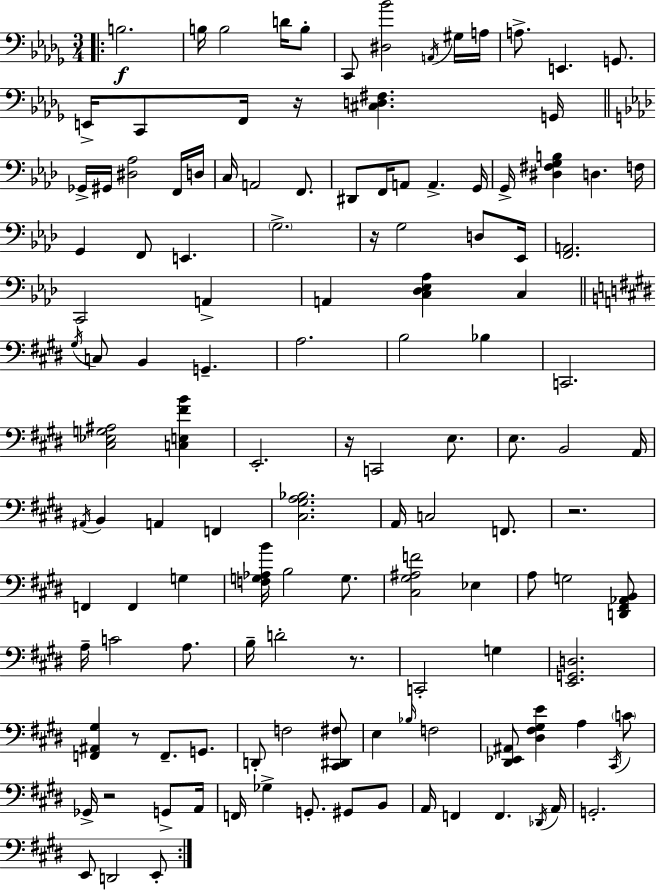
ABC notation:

X:1
T:
M:3/4
L:1/8
K:Bbm clef=bass
|: !f!=B,6 | =B,/2 =B,4 =D/2 .=B, | C,, [^D,B]4 {/=A,,/2} ^G,/2 =A,/2 | !accent!=A,3/2 =E,,3 =G,,3/2 |
!accent!=E,,/2 C,, F,,/2 z/2 [^C,=D,^F,]3 =G,,/2 ||
K:Ab clef=bass
!accent!_G,,/2 ^G,,/2 [^D,A,]4 F,,/2 =D,/2 | C,/2 =A,,4 F,,3/2 | ^D,, F,,/2 =A,, !accent!=A,,3 G,,/2 | !accent!G,,/2 [^D,^F,G,=B,]2 =D,3 =F,/2 |
G,,2 F,, =E,,3 | !accent!G,6 | z/2 G,4 =D, E,,/2 | [F,,=A,,]6 |
C,,4 !accent!=A,,2 | =A,,2 [C,D,E,_A,]2 C,2 ||
K:E clef=bass
{/G,/2} =C, B,,2 !tenuto!=G,,3 | A,6 | B,4 _B,2 | =C,,6 |
[C,_E,=G,^A,]4 [=C,=E,FB]2 | .E,,6 | z/2 =C,,4 E,3/2 | E,3/2 B,,4 A,,/2 |
{/^A,,/2} B,,2 =A,,2 =F,,2 | [C,G,A,_B,]6 | A,,/2 =C,4 =F,,3/2 | z6 |
=F,,2 =F,,2 =G,2 | [=F,=G,_A,B]/2 B,4 =G,3/2 | [C,G,^A,=F]4 _E,2 | A, =G,4 [=D,,F,,_A,,B,,] |
!tenuto!A,/2 =C4 A,3/2 | !tenuto!B,/2 .=D4 z3/2 | .=C,,4 =G,2 | [E,,=G,,=D,]6 |
[=F,,^A,,G,]2 z !tenuto!=F,,3/2 =G,,3/2 | .=D,, =F,4 [C,,^D,,^F,] | E,2 {_B,/2} =F,4 | [D,,_E,,^A,,] [D,F,G,=E]2 =A,2 {/C,,/2} =C |
!accent!_G,,/2 z4 !accent!=G,, A,,/2 | =F,,/2 !accent!_G,2 .=G,,3/2 ^G,, B,, | A,,/2 =F,,2 =F,,3 {/_D,,/2} A,,/2 | .=G,,6 |
E,, =D,,4 .E,, :|